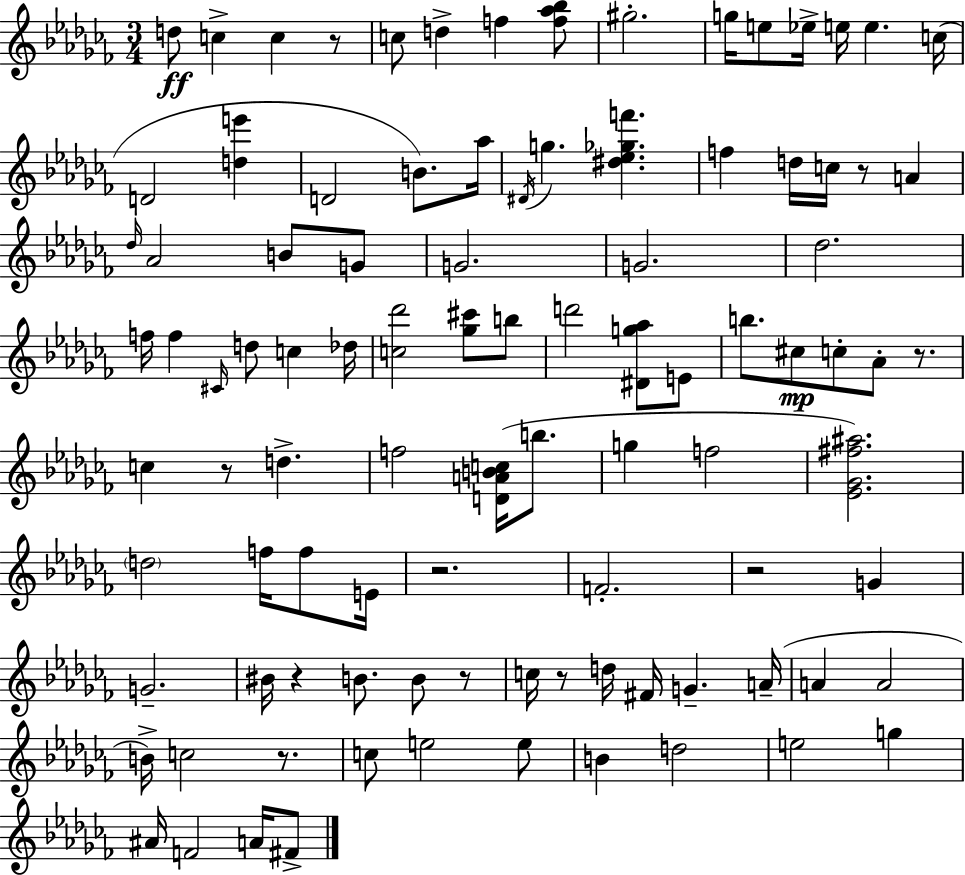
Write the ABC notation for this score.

X:1
T:
M:3/4
L:1/8
K:Abm
!ff!=d !accent!=c2 =c2 z | =c !accent!=d2 =f2 [=fab] | .^g6 | =g/2 =e !accent!_e/2 =e/2 =e3 (=c/2 |
=D4 [=d=e']2 | =D4 =B3/2) a/2 | {/^D/2} =g3 [^de_g=f']3 | =f2 =d/2 =c/2 z =A2 |
{d/2} A4 =B =G | =G6 | =G6 | d6 |
=f/2 =f2 {^C/2} =d =c2 _d/2 | [=cd']4 [g^c'] =b | =d'4 [^D=ga] =E | =b3/2 !mp!^c .=c .A z3/2 |
=c2 z !accent!=d3 | =f4 ([=D=A=B=c]/2 =b3/2 | =g2 =f4 | [EG^f^a]6) |
=d4 =f/2 =f =E/2 | z6 | .=F6 | z4 =G2 |
!tenuto!=G6 | ^B/2 z2 =B3/2 =B z | =c/2 z =d/2 ^F/2 !tenuto!=G3 (!tenuto!=A/2 | =A2 =A4 |
!accent!=B/2) =c4 z3/2 | =c =e4 =e | =B2 =d4 | =e4 =g2 |
^A/2 =F4 =A/2 !accent!^F |]